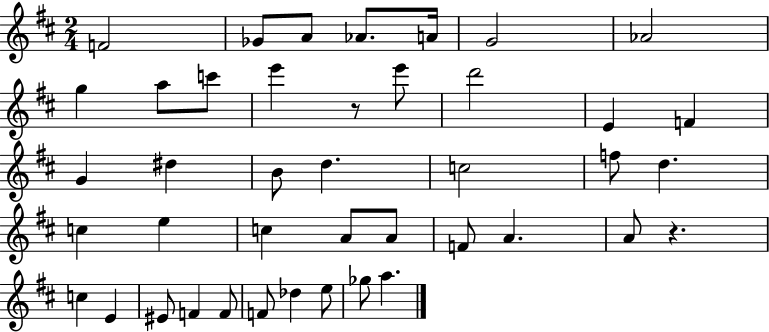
X:1
T:
M:2/4
L:1/8
K:D
=F4 | _G A _A3/2 =A/2 | G4 | _A4 |
g2 a =c' | e'2 z e' | d'4 | E2 =F2 |
G2 ^d2 | B d3 | =c4 | =f d3 |
=c2 e2 | =c2 A A | =F A3 | A z3 |
=c2 E2 | ^E =F2 =F | =F _d2 e | _g a3 |]